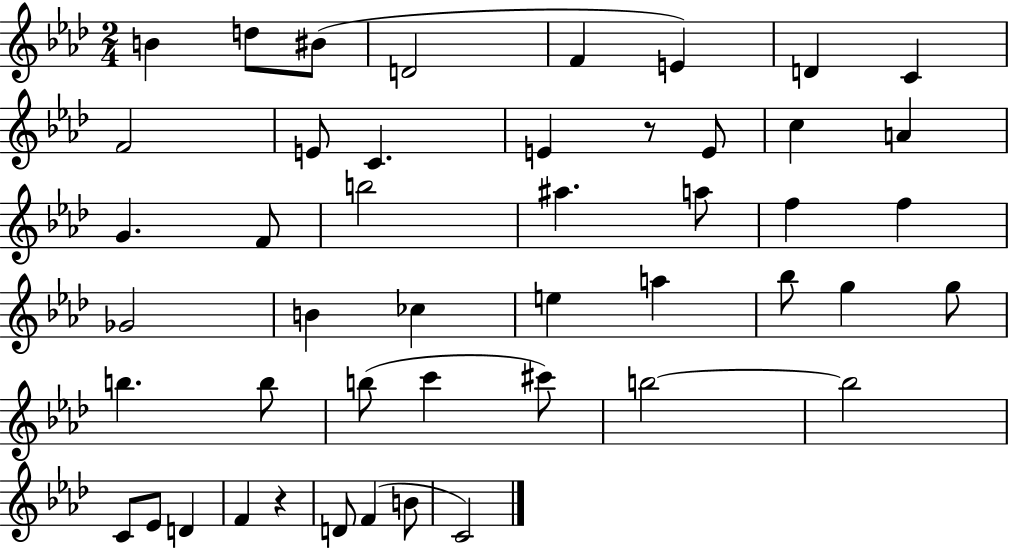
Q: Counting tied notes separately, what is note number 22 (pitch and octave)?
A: F5